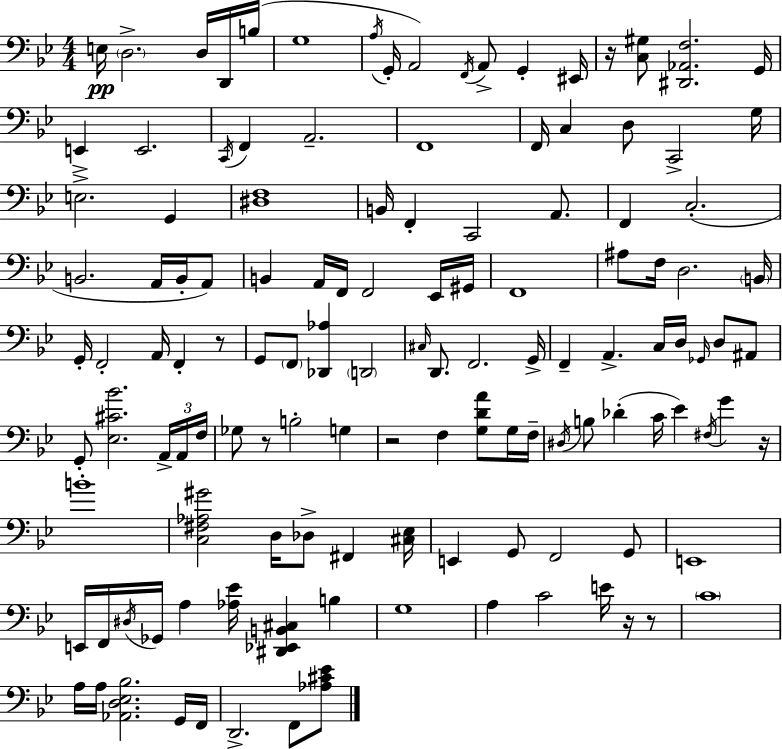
E3/s D3/h. D3/s D2/s B3/s G3/w {A3/s} G2/s A2/h {F2/s} A2/e G2/q E#2/s R/s [C3,G#3]/e [D#2,Ab2,F3]/h. G2/s E2/q E2/h. {C2/s} F2/q A2/h. F2/w F2/s C3/q D3/e C2/h G3/s E3/h. G2/q [D#3,F3]/w B2/s F2/q C2/h A2/e. F2/q C3/h. B2/h. A2/s B2/s A2/e B2/q A2/s F2/s F2/h Eb2/s G#2/s F2/w A#3/e F3/s D3/h. B2/s G2/s F2/h A2/s F2/q R/e G2/e F2/e [Db2,Ab3]/q D2/h {C#3/s} D2/e. F2/h. G2/s F2/q A2/q. C3/s D3/s {Gb2/s} D3/e A#2/e G2/e [Eb3,C#4,Bb4]/h. 3(A2/s A2/s F3/s) Gb3/e R/e B3/h G3/q R/h F3/q [G3,D4,A4]/e G3/s F3/s {D#3/s} B3/e Db4/q C4/s Eb4/q {F#3/s} G4/q R/s B4/w [C3,F#3,Ab3,G#4]/h D3/s Db3/e F#2/q [C#3,Eb3]/s E2/q G2/e F2/h G2/e E2/w E2/s F2/s {D#3/s} Gb2/s A3/q [Ab3,Eb4]/s [D#2,Eb2,B2,C#3]/q B3/q G3/w A3/q C4/h E4/s R/s R/e C4/w A3/s A3/s [Ab2,D3,Eb3,Bb3]/h. G2/s F2/s D2/h. F2/e [Ab3,C#4,Eb4]/e